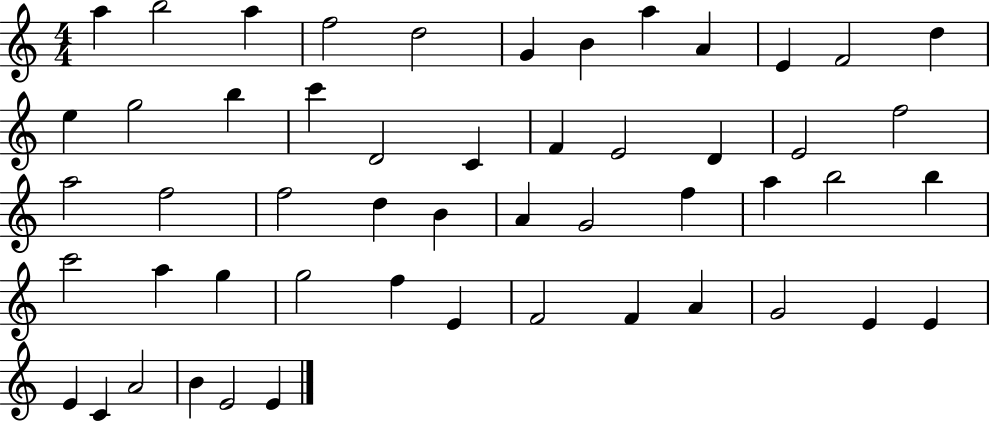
{
  \clef treble
  \numericTimeSignature
  \time 4/4
  \key c \major
  a''4 b''2 a''4 | f''2 d''2 | g'4 b'4 a''4 a'4 | e'4 f'2 d''4 | \break e''4 g''2 b''4 | c'''4 d'2 c'4 | f'4 e'2 d'4 | e'2 f''2 | \break a''2 f''2 | f''2 d''4 b'4 | a'4 g'2 f''4 | a''4 b''2 b''4 | \break c'''2 a''4 g''4 | g''2 f''4 e'4 | f'2 f'4 a'4 | g'2 e'4 e'4 | \break e'4 c'4 a'2 | b'4 e'2 e'4 | \bar "|."
}